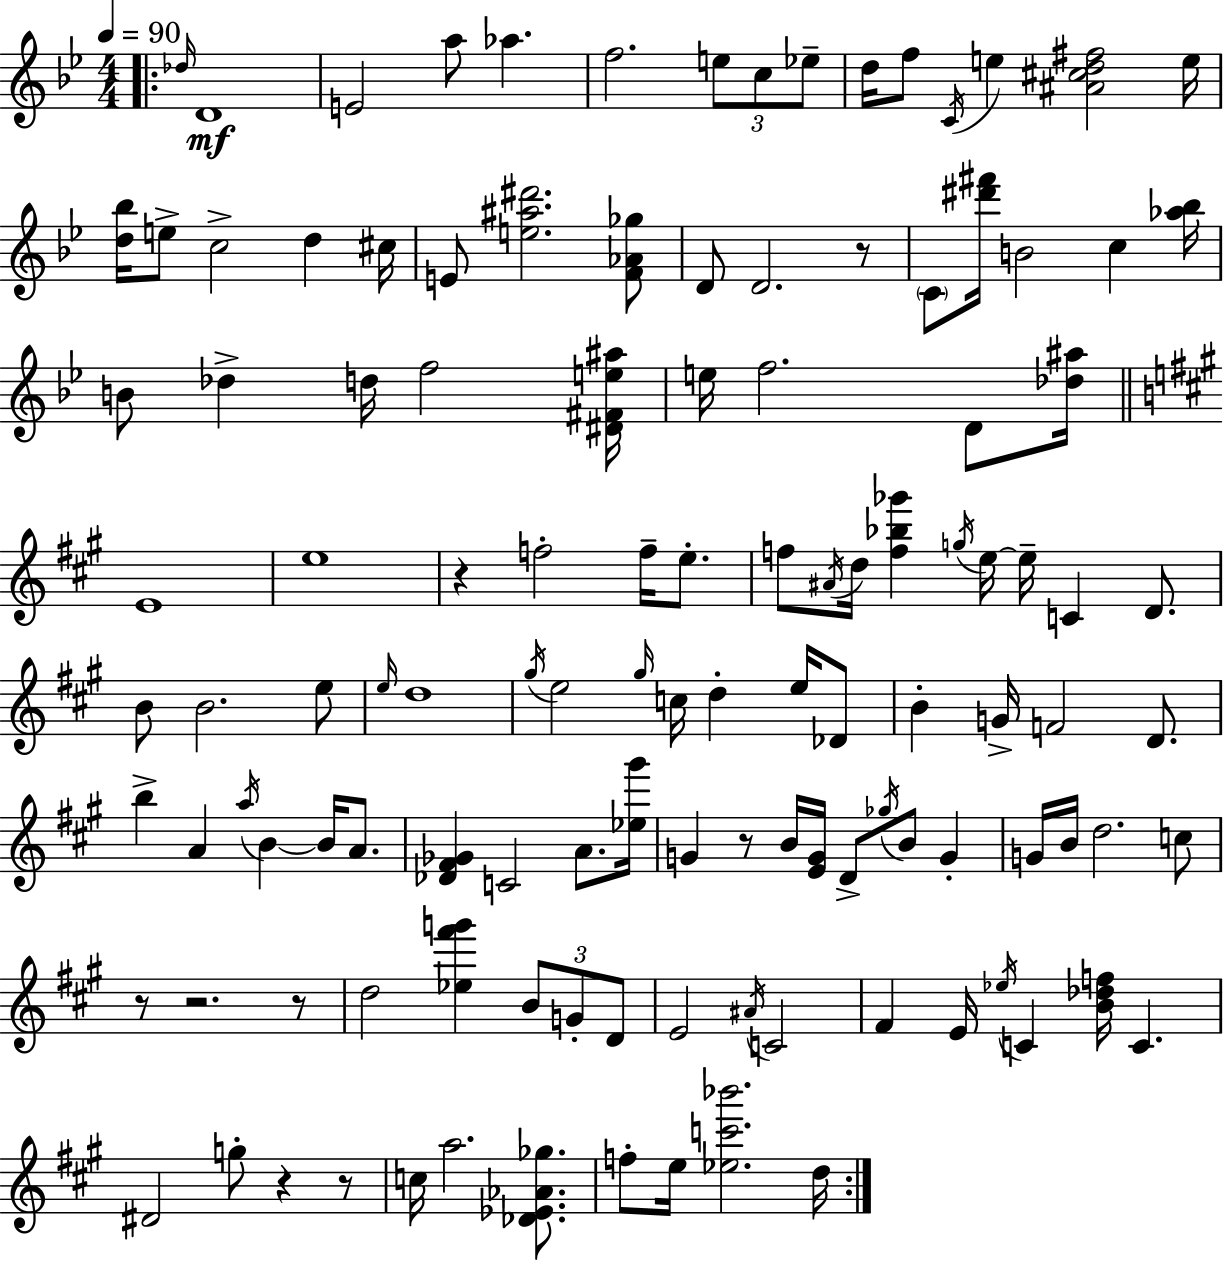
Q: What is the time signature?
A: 4/4